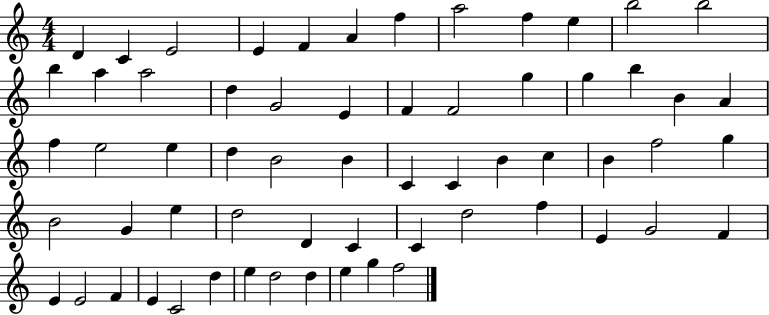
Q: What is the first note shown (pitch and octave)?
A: D4